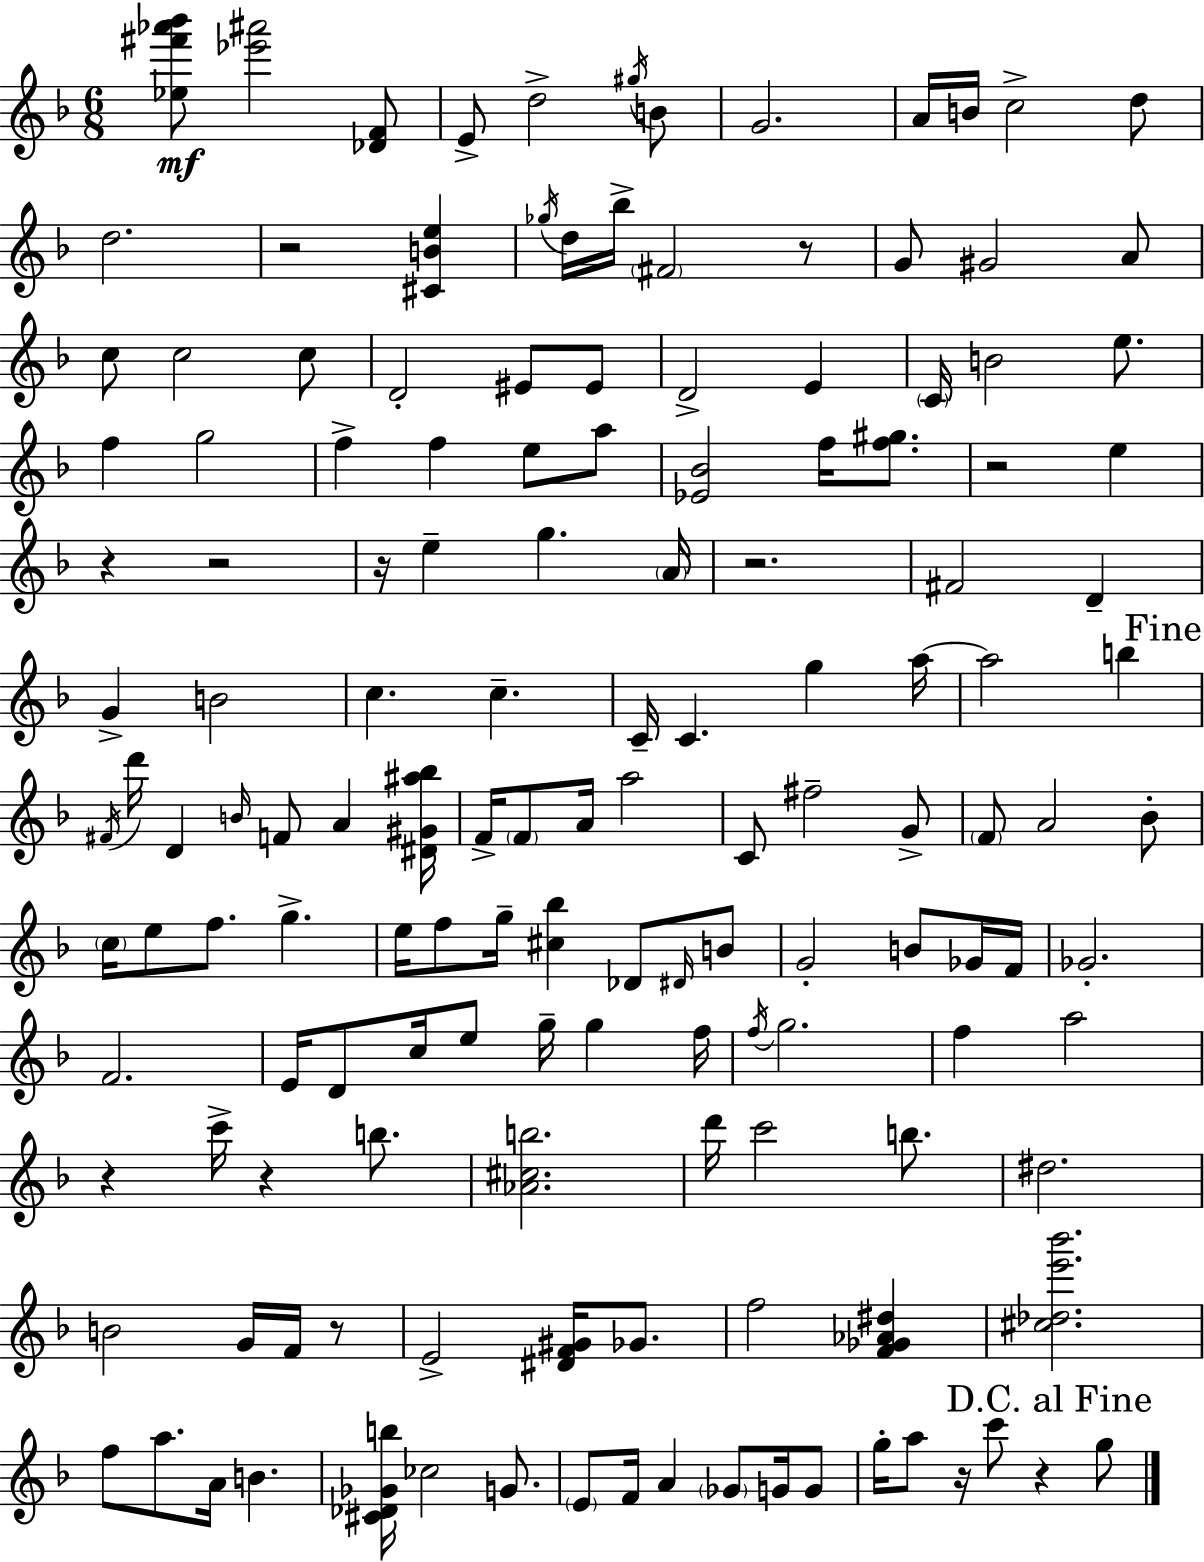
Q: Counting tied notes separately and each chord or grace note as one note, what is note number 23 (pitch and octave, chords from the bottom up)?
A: C5